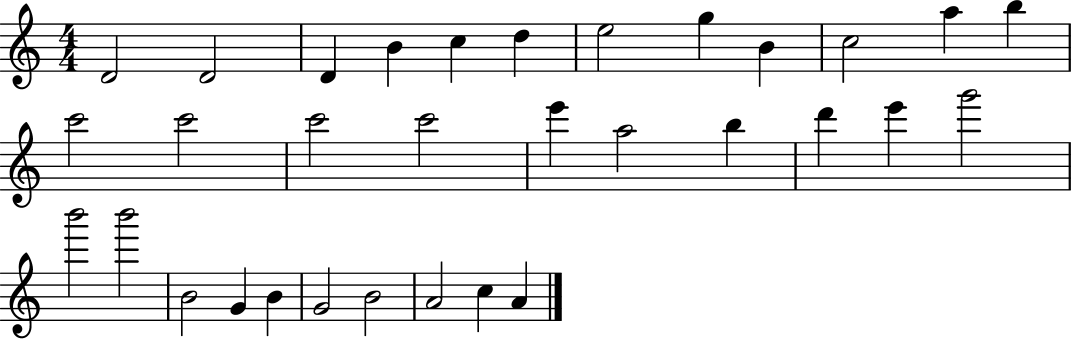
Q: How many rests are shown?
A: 0